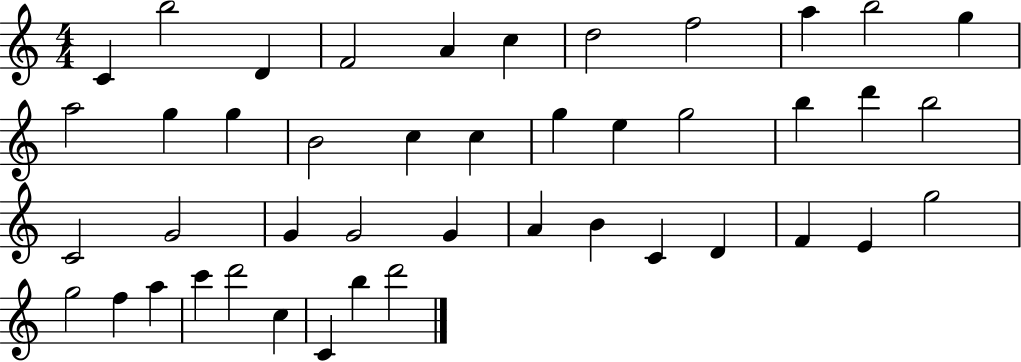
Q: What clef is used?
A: treble